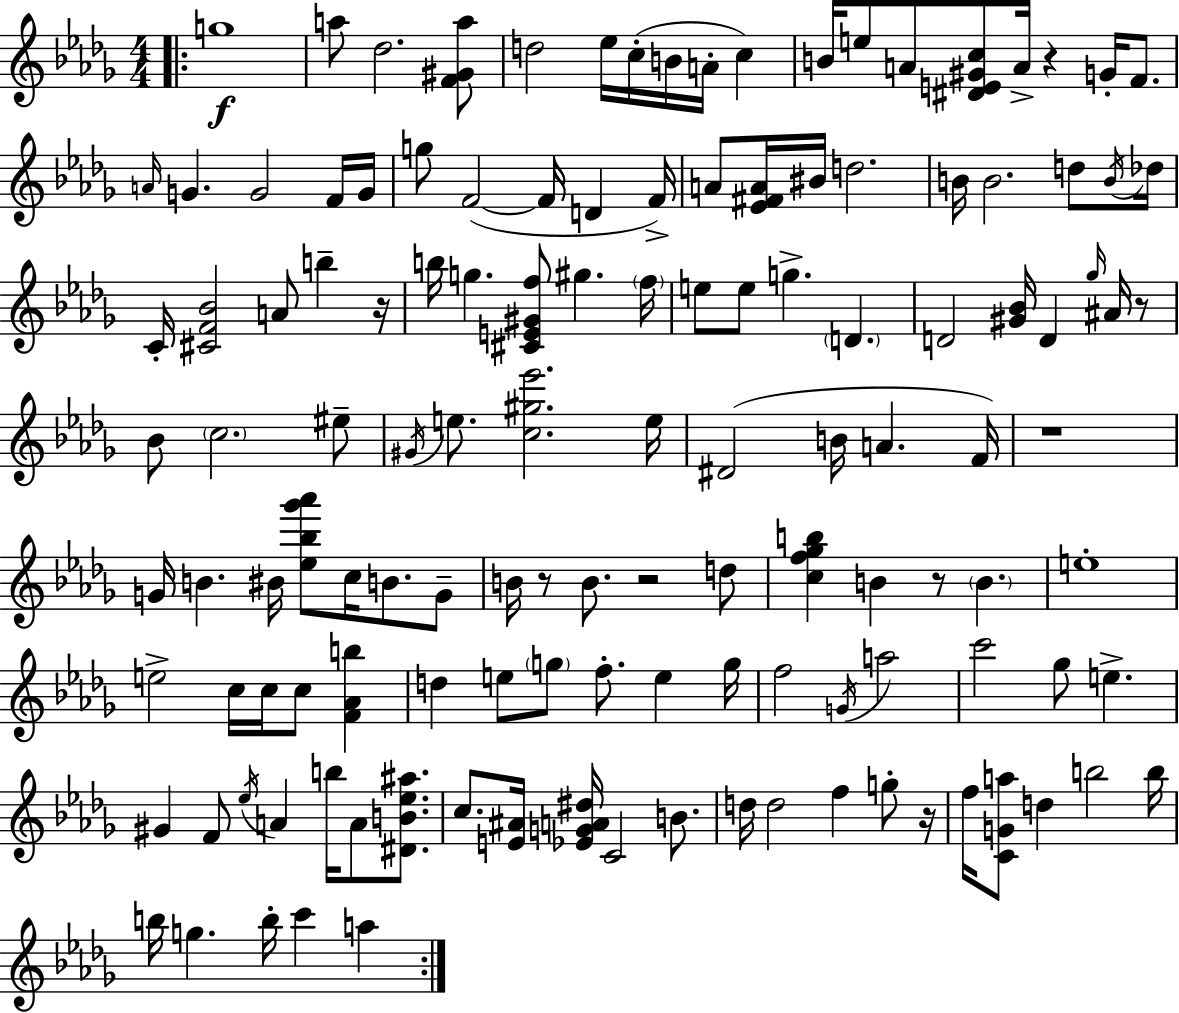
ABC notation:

X:1
T:
M:4/4
L:1/8
K:Bbm
|: !f!=g8 | =a d6 [F^G=a] | =d4 e/2 (.c/2 =B/2 .=A/2 c2) | =B/2 =e =A [^D=E^Gc] !accent!=A/2 z2 .=G/2 F3/2 |
{=A/2} =G3 =G4 F/2 =G/2 | =g (F4- F/2 =D2 !accent!F/2) | =A [E^F=A]/2 ^B/2 =d6 | =B/2 =B6 =d {/=B/2} _d/2 |
.C/2 [^CFB]4 =A !tenuto!=b2 z/2 | =b/2 =g3 [^C=E^Gf] ^g3 f/2 | =e =e !accent!=g3 =D3 | =D4 [^GB]/2 =D2 {_g/2} ^A/2 z |
B c6 !tenuto!^e | {/^G/2} =e3/2 [c^g_e']6 =e/2 | (^D4 =B/2 =A3 F/2) | z8 |
=G/2 =B3 ^B/2 [e_b_g'a'] c/2 =B3/2 !tenuto!=G | =B/2 z =B3/2 z4 =d | [cfg=b]2 =B2 z =B3 | .=e8 |
!accent!=e4 c/2 c/2 c [FA=b]2 | =d2 =e =g .f3/2 =e2 =g/2 | f4 {/=G/2} =a4 | c'4 g !accent!=e3 |
^G2 F {/e/2} =A2 =b/2 =A [^D=Be^a]3/2 | c3/2 [=E^A]/2 [_E=G=A^d]/2 C4 =B3/2 | =d/2 =d4 f2 .=g z/2 | f/2 [C=G=a] =d2 =b4 =b/2 |
=b/2 =g3 .=b/2 c'2 =a2 :|